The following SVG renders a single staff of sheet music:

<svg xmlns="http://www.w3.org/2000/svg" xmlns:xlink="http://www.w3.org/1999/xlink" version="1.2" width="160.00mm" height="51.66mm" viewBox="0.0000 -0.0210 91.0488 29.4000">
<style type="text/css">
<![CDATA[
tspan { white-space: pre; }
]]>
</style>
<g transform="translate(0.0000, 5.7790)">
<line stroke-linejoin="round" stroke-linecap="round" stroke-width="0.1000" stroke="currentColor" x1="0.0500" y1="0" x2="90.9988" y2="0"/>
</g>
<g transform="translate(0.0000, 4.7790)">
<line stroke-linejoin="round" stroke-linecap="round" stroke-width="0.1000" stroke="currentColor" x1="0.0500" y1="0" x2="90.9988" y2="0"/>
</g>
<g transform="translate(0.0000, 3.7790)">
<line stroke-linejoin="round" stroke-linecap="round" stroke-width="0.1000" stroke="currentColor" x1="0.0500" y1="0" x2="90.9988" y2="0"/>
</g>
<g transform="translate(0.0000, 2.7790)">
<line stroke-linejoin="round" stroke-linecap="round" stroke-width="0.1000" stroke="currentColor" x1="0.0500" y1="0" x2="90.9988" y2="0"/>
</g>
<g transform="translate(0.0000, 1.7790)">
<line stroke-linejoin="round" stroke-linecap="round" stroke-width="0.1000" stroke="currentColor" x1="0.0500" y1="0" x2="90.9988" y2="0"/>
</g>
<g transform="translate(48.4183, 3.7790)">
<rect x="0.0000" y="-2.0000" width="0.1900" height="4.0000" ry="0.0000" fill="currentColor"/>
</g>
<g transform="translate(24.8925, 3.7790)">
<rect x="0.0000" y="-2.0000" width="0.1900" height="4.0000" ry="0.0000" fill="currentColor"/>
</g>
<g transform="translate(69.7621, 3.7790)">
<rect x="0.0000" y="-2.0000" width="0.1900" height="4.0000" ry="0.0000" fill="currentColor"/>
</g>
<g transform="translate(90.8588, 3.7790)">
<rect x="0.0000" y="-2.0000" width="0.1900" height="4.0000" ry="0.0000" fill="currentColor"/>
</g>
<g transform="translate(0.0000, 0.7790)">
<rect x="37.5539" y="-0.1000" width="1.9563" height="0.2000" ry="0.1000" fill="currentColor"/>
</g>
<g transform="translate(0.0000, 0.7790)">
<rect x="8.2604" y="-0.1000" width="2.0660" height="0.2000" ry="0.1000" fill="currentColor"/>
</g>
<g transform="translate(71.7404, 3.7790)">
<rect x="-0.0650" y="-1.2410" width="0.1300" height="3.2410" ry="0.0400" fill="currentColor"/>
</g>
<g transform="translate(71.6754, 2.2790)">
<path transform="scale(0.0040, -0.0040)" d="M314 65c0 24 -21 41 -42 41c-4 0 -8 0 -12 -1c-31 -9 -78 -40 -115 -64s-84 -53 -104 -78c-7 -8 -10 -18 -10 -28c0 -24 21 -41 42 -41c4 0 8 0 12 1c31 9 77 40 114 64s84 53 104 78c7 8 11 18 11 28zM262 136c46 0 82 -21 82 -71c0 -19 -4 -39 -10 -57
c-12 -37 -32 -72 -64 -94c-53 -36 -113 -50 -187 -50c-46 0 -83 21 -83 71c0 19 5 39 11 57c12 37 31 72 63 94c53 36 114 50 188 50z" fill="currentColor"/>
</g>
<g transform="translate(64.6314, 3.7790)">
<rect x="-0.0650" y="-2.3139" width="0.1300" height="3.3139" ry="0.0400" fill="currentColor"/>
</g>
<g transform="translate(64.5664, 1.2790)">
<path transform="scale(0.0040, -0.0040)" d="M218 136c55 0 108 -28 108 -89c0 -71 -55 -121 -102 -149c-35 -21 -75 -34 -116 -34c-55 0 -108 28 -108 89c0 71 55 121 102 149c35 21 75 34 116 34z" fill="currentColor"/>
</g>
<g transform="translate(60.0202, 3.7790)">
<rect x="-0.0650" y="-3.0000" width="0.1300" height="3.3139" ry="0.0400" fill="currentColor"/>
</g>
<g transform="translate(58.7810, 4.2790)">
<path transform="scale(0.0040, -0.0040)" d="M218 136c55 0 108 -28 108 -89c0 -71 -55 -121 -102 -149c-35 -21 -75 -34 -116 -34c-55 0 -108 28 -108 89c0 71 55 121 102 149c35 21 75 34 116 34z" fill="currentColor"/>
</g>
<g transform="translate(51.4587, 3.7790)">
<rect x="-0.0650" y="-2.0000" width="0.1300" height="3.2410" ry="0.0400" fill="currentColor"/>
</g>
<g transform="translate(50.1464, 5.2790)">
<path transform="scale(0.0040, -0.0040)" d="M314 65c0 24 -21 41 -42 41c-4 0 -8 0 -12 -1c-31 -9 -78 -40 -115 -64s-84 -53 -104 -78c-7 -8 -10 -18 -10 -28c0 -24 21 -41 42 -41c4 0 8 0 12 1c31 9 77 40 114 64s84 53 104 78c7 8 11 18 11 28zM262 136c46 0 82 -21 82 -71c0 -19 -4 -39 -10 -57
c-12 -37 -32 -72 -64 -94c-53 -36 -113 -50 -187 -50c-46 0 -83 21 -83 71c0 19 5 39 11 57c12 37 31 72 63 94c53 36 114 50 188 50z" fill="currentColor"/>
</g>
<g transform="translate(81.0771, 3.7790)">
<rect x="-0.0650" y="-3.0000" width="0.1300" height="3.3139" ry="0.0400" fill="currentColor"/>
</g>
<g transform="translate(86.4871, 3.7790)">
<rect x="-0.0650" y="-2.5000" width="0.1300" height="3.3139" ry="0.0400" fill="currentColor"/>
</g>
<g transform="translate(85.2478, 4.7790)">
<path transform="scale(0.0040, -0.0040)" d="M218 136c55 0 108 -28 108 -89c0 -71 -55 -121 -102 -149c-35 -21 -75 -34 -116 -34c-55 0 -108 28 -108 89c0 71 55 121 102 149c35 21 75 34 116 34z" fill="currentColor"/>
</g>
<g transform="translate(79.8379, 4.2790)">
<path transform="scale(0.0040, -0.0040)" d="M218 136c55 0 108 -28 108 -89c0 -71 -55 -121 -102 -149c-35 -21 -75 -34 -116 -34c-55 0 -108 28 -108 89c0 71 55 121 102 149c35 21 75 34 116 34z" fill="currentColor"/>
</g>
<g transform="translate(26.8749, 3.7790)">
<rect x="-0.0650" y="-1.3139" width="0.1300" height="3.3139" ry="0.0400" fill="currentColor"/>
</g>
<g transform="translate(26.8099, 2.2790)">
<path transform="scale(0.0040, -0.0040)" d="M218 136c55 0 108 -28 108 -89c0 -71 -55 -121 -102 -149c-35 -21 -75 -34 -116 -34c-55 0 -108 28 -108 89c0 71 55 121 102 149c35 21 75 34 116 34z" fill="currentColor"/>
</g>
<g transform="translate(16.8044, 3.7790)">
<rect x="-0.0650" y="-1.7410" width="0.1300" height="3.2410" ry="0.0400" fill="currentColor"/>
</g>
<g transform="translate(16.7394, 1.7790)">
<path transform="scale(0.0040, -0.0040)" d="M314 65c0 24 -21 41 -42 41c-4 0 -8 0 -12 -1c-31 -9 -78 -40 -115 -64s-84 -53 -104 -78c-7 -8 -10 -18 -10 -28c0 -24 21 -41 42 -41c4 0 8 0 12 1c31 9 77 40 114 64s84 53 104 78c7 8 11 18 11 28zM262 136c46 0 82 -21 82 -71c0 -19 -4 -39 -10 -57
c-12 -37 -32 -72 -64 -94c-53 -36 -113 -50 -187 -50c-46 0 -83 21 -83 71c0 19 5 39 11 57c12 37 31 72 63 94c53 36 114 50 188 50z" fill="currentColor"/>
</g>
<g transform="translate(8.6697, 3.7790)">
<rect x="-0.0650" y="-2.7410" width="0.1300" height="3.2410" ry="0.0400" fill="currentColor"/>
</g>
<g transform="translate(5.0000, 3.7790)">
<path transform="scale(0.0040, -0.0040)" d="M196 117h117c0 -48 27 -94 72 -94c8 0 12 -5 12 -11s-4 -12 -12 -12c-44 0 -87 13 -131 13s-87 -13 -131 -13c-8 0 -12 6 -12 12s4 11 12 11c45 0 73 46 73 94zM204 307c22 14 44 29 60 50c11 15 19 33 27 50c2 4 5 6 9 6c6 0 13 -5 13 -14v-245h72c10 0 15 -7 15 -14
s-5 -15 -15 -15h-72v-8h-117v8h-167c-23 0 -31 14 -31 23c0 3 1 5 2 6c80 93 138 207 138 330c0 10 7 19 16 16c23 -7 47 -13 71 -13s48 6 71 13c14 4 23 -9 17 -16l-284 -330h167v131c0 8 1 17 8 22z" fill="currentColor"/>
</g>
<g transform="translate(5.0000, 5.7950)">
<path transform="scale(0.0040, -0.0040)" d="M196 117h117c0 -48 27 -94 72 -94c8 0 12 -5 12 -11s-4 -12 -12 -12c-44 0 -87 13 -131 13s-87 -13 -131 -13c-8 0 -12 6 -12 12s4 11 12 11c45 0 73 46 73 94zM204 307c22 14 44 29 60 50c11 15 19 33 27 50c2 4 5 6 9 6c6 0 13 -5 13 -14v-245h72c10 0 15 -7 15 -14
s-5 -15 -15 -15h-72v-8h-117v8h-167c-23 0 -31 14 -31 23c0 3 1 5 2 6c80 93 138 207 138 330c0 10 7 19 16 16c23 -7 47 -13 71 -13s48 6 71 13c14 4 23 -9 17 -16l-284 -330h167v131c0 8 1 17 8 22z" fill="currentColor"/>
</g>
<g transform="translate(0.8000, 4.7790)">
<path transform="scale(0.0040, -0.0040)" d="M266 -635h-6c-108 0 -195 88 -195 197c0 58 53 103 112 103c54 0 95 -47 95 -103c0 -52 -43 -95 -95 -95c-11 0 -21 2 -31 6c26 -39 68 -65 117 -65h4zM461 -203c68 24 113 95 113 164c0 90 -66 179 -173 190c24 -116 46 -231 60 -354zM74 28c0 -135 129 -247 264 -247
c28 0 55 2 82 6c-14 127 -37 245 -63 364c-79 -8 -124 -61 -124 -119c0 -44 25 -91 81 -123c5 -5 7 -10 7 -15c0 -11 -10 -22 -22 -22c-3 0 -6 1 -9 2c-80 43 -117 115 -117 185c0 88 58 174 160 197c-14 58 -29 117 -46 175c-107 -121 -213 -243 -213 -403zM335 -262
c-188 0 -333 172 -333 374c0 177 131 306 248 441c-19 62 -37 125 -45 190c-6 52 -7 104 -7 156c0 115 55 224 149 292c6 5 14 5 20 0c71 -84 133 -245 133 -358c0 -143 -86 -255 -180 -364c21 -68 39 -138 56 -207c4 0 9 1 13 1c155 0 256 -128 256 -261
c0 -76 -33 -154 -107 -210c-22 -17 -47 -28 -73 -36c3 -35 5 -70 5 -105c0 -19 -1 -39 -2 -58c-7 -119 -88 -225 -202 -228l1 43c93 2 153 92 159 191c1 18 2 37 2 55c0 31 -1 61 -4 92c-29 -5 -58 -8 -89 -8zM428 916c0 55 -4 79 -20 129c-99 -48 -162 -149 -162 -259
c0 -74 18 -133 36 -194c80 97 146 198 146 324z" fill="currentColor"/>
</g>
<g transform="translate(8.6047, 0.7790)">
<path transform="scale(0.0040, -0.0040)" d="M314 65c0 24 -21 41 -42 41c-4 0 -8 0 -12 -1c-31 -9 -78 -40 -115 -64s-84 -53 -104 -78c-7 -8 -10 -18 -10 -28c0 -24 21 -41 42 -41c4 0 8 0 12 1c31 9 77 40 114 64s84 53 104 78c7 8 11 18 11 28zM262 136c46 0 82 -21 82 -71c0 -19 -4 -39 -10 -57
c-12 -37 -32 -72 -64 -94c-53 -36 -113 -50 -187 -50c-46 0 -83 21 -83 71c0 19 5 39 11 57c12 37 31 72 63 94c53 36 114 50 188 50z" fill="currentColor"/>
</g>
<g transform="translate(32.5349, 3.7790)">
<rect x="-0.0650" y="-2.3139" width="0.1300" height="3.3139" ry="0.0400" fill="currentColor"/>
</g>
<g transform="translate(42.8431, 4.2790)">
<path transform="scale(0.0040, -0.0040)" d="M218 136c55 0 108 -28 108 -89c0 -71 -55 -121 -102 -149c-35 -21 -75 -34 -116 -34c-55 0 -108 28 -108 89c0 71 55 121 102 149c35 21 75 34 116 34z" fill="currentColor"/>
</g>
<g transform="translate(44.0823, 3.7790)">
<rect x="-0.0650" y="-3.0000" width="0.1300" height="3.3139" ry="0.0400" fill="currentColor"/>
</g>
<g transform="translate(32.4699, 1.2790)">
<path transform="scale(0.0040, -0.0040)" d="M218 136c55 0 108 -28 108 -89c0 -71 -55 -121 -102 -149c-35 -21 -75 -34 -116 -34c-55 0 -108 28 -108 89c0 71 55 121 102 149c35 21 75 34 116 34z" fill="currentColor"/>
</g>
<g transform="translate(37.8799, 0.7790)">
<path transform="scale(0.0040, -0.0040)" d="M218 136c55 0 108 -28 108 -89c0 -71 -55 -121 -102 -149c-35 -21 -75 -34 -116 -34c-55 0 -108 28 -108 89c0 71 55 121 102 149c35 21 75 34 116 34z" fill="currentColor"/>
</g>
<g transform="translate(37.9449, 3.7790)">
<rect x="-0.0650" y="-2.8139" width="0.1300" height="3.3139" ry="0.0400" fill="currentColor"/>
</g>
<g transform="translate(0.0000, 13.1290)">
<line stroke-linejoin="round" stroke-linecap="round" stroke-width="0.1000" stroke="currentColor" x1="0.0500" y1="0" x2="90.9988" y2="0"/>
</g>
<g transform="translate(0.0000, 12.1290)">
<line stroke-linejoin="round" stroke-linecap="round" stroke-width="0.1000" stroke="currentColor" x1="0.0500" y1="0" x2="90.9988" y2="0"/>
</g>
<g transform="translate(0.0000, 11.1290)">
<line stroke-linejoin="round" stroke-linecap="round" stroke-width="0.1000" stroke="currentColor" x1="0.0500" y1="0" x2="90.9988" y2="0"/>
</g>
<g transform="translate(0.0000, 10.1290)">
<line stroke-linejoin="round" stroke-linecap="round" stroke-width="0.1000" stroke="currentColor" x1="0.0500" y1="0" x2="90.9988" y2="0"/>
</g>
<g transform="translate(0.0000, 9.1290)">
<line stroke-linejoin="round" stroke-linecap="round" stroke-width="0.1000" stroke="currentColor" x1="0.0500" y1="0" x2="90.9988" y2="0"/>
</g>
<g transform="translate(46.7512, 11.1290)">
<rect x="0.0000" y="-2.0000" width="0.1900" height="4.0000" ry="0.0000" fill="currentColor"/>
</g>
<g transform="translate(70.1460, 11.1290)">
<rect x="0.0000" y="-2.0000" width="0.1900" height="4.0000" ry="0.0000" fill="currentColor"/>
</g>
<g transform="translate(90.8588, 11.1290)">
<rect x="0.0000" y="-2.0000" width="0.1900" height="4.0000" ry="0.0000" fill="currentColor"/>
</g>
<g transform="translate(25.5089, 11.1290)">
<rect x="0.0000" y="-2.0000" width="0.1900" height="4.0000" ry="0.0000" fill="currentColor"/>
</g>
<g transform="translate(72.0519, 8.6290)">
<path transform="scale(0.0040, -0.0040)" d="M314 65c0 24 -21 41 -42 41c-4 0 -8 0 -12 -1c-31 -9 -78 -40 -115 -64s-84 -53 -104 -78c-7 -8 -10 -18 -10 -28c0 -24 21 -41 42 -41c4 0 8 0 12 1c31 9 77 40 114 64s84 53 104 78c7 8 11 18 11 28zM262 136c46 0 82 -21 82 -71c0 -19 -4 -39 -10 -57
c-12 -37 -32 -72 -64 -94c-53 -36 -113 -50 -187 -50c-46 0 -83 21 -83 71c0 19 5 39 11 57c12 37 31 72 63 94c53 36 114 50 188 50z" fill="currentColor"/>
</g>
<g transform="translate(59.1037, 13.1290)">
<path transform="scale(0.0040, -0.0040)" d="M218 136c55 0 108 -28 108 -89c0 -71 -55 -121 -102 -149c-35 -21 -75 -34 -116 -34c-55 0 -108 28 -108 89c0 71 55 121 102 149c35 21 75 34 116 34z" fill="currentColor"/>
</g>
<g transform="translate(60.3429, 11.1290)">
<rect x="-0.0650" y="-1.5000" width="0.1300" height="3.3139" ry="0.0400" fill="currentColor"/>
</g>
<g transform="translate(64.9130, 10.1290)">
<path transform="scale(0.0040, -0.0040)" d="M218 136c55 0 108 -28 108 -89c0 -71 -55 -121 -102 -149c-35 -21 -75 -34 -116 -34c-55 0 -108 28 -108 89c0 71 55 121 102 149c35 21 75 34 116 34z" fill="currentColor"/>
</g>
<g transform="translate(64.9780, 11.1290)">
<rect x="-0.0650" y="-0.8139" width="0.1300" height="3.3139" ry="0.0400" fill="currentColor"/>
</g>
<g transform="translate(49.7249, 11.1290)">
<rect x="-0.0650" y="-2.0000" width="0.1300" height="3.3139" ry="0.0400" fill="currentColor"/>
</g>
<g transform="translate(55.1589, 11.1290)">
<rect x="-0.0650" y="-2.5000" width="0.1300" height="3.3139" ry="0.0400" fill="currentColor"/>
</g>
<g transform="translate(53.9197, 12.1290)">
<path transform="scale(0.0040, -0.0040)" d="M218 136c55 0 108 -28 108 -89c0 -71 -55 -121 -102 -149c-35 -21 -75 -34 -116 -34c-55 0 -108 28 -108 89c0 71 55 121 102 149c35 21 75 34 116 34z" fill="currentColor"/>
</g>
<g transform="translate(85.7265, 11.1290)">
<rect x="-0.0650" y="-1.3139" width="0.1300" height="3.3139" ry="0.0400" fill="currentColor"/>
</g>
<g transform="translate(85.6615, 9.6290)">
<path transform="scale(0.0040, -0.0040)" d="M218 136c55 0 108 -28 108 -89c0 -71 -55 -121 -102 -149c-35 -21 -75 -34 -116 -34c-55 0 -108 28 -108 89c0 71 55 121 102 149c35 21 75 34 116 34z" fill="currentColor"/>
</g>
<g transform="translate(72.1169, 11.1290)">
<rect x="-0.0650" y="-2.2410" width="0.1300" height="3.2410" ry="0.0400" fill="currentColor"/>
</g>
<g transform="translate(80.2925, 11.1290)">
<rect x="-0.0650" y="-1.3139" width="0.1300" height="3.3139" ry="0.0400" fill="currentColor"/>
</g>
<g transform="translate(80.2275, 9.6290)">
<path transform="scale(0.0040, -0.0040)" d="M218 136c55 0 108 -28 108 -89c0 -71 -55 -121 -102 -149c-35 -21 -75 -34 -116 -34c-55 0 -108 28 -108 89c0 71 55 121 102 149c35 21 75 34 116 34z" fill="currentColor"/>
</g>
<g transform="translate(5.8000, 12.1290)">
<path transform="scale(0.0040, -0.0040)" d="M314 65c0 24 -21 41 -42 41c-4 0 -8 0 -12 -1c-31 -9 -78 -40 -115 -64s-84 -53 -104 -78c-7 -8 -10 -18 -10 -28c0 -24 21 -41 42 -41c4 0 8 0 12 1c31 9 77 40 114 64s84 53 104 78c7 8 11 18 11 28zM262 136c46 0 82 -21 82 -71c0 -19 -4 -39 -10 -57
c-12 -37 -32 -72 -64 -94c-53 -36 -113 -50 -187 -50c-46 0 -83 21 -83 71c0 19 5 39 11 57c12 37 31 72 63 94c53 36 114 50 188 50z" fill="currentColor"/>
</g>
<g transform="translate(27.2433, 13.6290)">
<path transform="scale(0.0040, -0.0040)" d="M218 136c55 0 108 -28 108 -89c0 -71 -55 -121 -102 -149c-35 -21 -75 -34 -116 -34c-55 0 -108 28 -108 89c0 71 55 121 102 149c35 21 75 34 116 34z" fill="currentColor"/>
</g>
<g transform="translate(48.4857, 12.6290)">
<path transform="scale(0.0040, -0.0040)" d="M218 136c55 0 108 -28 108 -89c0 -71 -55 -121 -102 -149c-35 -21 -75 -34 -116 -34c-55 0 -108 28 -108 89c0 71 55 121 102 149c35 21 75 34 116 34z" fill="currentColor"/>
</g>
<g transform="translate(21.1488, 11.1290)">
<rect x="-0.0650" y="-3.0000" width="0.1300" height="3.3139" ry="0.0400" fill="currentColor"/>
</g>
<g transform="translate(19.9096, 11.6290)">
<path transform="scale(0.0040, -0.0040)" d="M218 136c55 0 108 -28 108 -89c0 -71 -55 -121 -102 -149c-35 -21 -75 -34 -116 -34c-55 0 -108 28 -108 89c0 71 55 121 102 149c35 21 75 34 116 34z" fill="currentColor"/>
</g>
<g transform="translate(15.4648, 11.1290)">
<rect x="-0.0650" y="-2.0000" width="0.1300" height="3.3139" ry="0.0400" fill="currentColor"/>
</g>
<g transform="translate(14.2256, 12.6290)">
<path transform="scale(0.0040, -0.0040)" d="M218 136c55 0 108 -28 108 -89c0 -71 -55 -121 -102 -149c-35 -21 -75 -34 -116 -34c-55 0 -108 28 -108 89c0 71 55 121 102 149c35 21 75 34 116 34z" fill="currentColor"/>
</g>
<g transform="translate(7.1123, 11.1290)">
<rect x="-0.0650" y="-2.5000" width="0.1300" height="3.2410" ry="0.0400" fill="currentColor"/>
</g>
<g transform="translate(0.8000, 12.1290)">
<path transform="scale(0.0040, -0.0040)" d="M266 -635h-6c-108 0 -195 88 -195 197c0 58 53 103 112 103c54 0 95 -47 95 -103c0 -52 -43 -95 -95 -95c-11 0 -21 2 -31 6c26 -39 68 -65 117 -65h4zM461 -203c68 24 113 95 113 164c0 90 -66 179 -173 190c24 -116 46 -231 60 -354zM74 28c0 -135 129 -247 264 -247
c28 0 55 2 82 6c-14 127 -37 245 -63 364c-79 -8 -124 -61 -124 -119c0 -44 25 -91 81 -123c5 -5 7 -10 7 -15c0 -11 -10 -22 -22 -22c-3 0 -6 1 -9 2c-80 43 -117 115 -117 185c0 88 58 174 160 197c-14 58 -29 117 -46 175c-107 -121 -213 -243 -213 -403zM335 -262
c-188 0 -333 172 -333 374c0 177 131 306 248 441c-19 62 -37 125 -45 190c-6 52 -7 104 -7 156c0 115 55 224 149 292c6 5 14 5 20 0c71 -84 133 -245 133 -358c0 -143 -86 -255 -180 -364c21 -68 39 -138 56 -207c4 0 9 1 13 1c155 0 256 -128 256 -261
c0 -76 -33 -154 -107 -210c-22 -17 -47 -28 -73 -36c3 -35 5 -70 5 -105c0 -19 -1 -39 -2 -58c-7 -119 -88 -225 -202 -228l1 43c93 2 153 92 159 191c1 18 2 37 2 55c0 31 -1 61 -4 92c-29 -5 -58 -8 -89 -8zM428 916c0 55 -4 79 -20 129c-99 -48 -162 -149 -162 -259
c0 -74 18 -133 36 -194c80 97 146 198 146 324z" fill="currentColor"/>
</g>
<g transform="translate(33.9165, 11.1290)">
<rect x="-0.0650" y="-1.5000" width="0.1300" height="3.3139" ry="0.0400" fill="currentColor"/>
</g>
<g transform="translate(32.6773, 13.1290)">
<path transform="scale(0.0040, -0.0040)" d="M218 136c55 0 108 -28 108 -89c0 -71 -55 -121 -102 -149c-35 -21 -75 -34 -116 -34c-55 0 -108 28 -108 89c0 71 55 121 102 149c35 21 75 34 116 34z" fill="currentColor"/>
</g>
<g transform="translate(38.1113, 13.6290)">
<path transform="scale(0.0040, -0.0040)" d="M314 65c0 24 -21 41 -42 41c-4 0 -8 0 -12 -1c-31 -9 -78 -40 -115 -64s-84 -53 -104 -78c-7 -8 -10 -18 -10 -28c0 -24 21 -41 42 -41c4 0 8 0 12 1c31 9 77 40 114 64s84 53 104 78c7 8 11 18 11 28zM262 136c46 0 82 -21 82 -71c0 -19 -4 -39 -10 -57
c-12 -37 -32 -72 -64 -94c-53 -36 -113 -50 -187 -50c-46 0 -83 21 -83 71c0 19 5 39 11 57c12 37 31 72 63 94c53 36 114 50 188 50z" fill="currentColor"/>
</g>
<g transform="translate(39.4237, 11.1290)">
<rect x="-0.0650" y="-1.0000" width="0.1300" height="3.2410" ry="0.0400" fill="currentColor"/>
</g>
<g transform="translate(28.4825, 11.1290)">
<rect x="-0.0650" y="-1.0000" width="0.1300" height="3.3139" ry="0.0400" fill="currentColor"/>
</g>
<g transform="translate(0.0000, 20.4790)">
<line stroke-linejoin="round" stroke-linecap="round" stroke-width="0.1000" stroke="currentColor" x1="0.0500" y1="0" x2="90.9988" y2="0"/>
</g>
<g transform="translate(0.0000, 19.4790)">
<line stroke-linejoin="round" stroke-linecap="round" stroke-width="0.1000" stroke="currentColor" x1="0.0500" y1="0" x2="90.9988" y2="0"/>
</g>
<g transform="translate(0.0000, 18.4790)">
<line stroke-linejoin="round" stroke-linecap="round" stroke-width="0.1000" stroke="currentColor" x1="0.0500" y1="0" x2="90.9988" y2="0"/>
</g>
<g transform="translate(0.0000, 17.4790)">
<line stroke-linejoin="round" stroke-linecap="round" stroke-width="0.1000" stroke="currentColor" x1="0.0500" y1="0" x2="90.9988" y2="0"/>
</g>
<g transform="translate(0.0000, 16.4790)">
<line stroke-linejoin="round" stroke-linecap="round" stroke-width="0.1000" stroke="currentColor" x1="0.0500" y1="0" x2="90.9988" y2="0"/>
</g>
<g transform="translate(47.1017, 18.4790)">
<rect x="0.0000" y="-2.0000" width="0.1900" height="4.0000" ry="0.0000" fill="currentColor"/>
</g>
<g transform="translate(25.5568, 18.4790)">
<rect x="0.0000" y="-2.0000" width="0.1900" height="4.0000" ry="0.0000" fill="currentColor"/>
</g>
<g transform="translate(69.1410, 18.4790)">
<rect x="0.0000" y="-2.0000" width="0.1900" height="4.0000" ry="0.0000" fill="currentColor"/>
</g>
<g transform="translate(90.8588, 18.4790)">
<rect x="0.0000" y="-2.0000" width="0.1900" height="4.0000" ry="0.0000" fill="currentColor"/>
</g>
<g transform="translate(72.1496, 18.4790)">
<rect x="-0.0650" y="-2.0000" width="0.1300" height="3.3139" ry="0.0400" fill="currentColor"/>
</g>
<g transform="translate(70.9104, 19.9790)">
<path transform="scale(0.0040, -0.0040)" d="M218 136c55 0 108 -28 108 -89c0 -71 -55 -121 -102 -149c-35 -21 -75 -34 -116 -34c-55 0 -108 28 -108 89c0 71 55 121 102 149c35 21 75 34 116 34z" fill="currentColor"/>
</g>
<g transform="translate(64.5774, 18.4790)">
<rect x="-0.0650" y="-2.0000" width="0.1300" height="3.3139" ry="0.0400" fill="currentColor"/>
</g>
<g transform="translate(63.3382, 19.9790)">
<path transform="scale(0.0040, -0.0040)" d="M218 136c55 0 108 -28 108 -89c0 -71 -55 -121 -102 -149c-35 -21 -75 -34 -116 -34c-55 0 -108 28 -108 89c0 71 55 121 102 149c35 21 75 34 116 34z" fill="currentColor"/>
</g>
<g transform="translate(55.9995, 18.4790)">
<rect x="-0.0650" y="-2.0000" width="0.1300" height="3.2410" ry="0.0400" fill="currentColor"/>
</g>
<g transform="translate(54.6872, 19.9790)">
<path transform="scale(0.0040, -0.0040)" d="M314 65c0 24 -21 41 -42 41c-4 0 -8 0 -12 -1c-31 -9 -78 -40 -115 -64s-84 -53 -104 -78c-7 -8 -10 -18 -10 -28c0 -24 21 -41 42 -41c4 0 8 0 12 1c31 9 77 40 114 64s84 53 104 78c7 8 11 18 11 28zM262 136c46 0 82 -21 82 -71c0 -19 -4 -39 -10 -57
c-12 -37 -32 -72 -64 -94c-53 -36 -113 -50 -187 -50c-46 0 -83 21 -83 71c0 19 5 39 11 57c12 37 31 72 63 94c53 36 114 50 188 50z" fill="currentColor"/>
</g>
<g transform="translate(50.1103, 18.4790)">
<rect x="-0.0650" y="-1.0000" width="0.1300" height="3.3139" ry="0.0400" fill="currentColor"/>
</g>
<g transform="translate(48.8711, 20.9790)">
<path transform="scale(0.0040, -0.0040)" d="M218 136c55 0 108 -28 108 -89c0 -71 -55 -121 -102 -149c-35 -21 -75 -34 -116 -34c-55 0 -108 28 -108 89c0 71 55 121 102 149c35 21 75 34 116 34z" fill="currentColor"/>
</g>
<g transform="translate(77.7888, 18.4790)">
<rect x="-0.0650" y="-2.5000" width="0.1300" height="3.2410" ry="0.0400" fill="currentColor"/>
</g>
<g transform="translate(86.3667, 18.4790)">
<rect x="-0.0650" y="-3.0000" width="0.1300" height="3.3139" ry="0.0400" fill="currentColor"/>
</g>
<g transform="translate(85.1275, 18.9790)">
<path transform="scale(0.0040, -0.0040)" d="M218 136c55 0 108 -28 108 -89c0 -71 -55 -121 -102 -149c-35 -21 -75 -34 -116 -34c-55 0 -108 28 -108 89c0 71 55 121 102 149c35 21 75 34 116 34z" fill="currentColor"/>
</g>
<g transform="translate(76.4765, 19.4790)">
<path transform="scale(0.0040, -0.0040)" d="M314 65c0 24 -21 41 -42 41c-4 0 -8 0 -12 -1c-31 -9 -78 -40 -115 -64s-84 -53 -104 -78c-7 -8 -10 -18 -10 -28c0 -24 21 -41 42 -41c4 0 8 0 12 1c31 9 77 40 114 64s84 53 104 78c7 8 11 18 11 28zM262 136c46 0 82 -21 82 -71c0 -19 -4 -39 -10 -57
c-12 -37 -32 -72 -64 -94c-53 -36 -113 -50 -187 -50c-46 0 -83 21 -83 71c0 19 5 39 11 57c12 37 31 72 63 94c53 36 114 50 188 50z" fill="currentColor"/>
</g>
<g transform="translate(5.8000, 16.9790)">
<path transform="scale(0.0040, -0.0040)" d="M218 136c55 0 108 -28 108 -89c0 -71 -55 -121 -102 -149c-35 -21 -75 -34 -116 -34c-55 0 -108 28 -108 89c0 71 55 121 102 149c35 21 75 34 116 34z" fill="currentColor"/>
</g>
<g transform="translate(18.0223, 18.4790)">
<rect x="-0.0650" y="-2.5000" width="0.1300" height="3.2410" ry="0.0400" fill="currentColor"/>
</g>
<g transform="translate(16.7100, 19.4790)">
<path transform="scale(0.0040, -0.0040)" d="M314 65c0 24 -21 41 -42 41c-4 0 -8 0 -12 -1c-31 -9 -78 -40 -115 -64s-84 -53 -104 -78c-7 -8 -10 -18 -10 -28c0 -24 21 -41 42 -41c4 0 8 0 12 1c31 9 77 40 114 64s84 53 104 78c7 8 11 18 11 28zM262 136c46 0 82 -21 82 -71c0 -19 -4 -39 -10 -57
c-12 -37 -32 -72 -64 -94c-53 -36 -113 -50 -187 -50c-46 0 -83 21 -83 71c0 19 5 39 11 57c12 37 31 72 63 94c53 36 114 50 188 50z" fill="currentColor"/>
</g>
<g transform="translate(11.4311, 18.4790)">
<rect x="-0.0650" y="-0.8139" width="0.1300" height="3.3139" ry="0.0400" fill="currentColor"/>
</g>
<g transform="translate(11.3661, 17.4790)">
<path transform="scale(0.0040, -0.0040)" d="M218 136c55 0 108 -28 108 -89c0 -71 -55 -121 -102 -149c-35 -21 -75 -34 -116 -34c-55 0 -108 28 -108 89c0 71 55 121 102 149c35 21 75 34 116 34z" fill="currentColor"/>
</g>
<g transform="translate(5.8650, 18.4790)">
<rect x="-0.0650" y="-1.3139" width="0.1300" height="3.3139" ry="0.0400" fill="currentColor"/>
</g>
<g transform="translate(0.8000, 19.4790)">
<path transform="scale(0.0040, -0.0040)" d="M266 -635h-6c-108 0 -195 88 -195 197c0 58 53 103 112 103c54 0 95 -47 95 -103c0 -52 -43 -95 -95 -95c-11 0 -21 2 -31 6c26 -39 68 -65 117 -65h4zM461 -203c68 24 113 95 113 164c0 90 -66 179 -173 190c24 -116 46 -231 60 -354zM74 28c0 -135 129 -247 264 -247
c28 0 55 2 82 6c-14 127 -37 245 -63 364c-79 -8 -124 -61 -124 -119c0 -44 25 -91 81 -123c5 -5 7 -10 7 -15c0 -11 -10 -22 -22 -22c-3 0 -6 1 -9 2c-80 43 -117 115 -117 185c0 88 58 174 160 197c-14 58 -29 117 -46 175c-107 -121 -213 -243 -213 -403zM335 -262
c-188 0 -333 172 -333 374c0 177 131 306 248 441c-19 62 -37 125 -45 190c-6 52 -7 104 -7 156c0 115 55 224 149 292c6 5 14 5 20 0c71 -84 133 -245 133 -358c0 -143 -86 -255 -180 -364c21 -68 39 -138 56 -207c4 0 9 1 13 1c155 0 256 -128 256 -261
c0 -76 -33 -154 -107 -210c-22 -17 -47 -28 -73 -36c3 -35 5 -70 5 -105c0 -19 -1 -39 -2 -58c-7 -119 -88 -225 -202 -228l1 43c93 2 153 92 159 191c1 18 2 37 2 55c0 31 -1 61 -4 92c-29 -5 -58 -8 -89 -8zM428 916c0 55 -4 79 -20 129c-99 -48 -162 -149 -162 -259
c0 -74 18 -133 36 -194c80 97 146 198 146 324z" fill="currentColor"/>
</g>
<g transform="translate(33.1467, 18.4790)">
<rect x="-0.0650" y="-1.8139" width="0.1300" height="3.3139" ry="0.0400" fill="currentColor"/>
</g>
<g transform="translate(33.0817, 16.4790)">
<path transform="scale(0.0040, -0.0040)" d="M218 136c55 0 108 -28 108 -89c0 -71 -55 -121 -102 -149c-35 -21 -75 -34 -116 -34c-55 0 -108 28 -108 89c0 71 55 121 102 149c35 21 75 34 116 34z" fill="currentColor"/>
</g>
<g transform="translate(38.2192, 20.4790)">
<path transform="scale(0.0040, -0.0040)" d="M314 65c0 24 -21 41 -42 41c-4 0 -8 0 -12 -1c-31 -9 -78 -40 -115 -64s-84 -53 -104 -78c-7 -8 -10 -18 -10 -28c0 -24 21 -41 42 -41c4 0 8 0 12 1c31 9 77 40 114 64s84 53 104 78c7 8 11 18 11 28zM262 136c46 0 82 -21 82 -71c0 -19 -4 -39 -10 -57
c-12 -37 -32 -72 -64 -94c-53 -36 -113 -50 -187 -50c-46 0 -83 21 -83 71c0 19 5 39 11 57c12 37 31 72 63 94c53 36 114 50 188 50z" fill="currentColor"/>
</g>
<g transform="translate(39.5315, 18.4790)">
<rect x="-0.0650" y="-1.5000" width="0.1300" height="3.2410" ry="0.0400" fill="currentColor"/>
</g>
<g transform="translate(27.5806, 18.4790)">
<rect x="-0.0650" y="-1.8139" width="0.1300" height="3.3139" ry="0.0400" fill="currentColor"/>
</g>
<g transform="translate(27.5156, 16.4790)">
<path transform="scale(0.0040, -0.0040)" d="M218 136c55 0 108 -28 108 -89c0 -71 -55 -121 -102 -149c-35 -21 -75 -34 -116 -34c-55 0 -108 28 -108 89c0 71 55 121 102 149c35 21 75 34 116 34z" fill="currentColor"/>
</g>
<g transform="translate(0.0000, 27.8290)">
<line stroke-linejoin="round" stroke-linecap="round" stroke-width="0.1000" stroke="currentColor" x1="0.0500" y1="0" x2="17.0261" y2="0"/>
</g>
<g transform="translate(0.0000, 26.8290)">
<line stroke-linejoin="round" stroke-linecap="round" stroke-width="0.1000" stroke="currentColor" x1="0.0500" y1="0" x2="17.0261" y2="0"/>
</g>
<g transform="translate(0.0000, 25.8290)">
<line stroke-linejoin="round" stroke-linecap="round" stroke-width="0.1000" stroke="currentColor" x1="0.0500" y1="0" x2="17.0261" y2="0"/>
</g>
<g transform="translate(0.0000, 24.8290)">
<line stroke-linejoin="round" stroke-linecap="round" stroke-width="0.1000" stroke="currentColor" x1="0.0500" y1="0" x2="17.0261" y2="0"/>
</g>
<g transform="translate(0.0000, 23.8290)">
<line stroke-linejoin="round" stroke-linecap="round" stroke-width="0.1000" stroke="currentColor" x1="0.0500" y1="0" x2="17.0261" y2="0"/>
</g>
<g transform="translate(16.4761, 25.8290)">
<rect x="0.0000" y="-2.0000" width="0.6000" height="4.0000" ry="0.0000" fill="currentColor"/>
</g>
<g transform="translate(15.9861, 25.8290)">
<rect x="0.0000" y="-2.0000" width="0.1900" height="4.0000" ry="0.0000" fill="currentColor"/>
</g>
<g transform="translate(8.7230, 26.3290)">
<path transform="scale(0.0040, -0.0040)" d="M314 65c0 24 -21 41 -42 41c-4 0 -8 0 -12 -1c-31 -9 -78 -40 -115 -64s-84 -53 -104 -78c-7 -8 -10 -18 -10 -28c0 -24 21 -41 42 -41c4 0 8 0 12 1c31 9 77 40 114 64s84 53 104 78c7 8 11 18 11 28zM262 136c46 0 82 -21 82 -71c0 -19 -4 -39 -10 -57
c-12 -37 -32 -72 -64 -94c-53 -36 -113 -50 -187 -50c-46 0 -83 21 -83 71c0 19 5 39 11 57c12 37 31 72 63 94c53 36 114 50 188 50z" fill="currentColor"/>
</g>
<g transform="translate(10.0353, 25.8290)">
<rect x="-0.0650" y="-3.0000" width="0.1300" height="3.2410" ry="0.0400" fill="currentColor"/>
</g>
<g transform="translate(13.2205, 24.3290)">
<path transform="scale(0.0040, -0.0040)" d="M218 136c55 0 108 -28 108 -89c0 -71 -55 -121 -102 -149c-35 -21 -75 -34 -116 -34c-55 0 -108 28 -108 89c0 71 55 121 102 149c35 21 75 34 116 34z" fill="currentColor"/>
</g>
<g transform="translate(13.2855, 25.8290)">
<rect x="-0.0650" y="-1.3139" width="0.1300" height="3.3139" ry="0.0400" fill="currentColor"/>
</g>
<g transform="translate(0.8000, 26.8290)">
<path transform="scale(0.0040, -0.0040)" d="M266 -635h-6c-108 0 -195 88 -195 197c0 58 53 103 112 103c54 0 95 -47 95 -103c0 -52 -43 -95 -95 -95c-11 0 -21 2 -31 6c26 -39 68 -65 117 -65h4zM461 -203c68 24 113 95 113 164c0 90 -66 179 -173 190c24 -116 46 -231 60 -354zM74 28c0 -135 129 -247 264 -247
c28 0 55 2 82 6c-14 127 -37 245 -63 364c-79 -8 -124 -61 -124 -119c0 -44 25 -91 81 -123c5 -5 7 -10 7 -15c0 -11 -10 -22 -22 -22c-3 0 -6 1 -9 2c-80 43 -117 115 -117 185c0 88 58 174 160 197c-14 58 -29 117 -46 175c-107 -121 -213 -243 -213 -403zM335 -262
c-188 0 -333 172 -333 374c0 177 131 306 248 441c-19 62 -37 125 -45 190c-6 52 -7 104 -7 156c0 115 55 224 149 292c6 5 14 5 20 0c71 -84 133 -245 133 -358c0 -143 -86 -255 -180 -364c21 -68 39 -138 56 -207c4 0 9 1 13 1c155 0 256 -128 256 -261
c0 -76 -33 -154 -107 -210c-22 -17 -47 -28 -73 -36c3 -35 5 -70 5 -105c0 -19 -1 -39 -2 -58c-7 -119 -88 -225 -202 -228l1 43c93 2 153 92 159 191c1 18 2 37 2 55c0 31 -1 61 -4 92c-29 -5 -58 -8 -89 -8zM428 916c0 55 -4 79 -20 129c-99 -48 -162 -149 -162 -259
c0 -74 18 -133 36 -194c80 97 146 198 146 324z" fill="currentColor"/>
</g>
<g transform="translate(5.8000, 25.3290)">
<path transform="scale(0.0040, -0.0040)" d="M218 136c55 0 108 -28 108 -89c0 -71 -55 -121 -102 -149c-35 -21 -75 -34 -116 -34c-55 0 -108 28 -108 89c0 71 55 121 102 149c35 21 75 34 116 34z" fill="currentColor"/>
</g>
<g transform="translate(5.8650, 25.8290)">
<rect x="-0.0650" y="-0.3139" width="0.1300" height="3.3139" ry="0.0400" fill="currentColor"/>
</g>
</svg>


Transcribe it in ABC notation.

X:1
T:
M:4/4
L:1/8
K:C
a4 f4 | e2 g2 a2 A2 | F4 A2 g2 | e4 A2 G2 |
G4 F2 A2 | D2 E2 D4 | F2 G2 E2 d2 | g4 e2 e2 |
e2 d2 G4 | f2 f2 E4 | D2 F4 F2 | F2 G4 A2 |
c2 A4 e2 |]